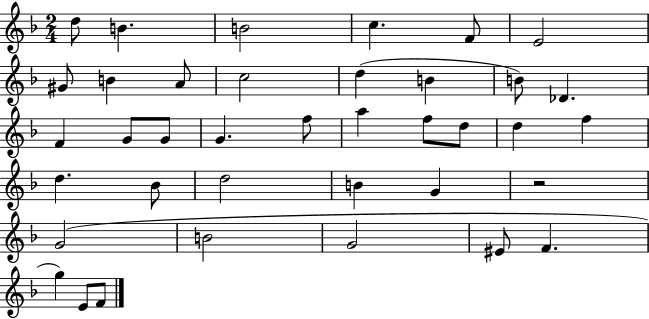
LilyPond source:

{
  \clef treble
  \numericTimeSignature
  \time 2/4
  \key f \major
  d''8 b'4. | b'2 | c''4. f'8 | e'2 | \break gis'8 b'4 a'8 | c''2 | d''4( b'4 | b'8) des'4. | \break f'4 g'8 g'8 | g'4. f''8 | a''4 f''8 d''8 | d''4 f''4 | \break d''4. bes'8 | d''2 | b'4 g'4 | r2 | \break g'2( | b'2 | g'2 | eis'8 f'4. | \break g''4) e'8 f'8 | \bar "|."
}